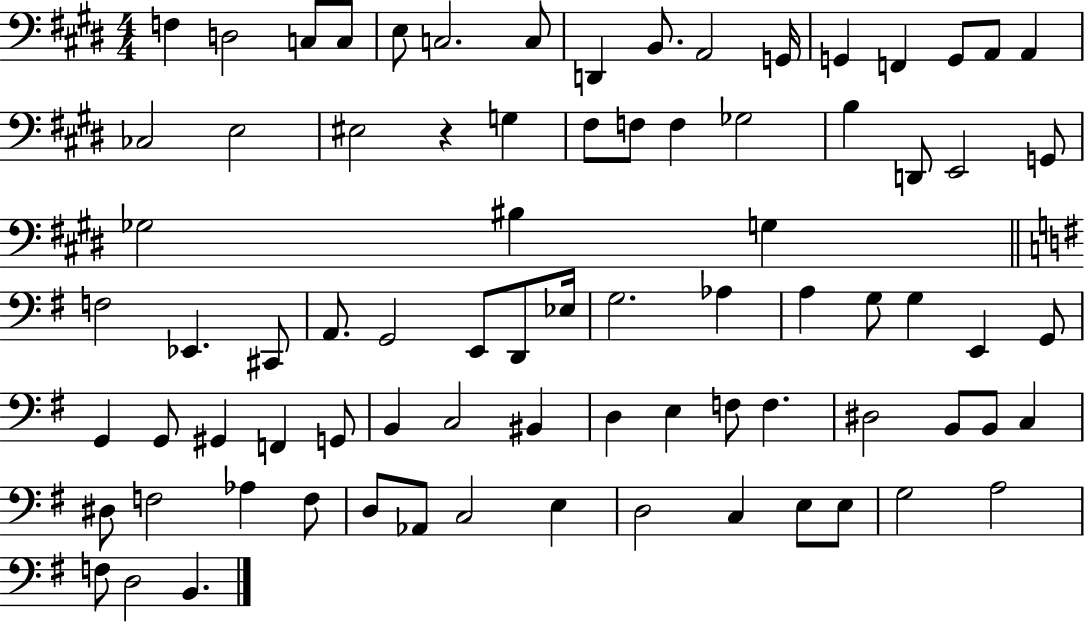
{
  \clef bass
  \numericTimeSignature
  \time 4/4
  \key e \major
  f4 d2 c8 c8 | e8 c2. c8 | d,4 b,8. a,2 g,16 | g,4 f,4 g,8 a,8 a,4 | \break ces2 e2 | eis2 r4 g4 | fis8 f8 f4 ges2 | b4 d,8 e,2 g,8 | \break ges2 bis4 g4 | \bar "||" \break \key g \major f2 ees,4. cis,8 | a,8. g,2 e,8 d,8 ees16 | g2. aes4 | a4 g8 g4 e,4 g,8 | \break g,4 g,8 gis,4 f,4 g,8 | b,4 c2 bis,4 | d4 e4 f8 f4. | dis2 b,8 b,8 c4 | \break dis8 f2 aes4 f8 | d8 aes,8 c2 e4 | d2 c4 e8 e8 | g2 a2 | \break f8 d2 b,4. | \bar "|."
}